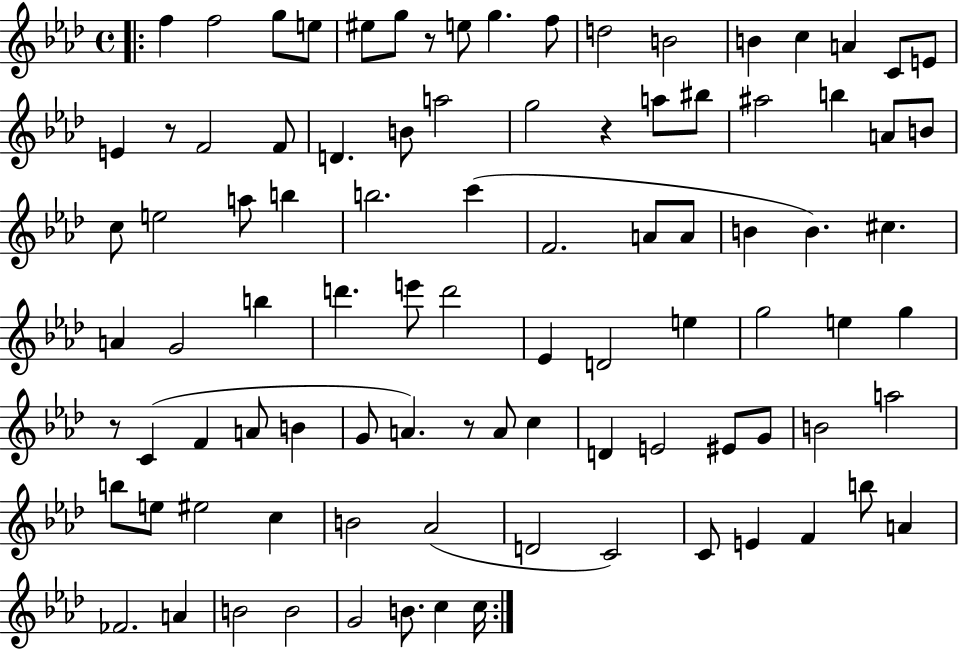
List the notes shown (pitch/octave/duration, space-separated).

F5/q F5/h G5/e E5/e E#5/e G5/e R/e E5/e G5/q. F5/e D5/h B4/h B4/q C5/q A4/q C4/e E4/e E4/q R/e F4/h F4/e D4/q. B4/e A5/h G5/h R/q A5/e B#5/e A#5/h B5/q A4/e B4/e C5/e E5/h A5/e B5/q B5/h. C6/q F4/h. A4/e A4/e B4/q B4/q. C#5/q. A4/q G4/h B5/q D6/q. E6/e D6/h Eb4/q D4/h E5/q G5/h E5/q G5/q R/e C4/q F4/q A4/e B4/q G4/e A4/q. R/e A4/e C5/q D4/q E4/h E#4/e G4/e B4/h A5/h B5/e E5/e E#5/h C5/q B4/h Ab4/h D4/h C4/h C4/e E4/q F4/q B5/e A4/q Fb4/h. A4/q B4/h B4/h G4/h B4/e. C5/q C5/s